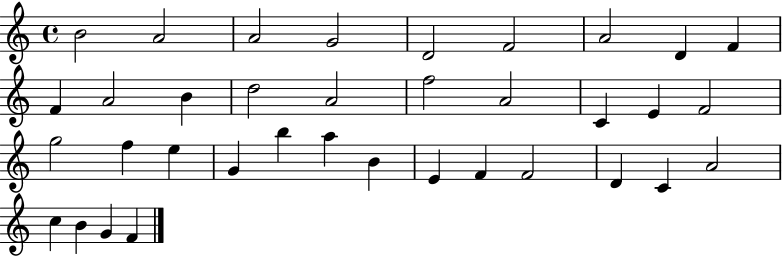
{
  \clef treble
  \time 4/4
  \defaultTimeSignature
  \key c \major
  b'2 a'2 | a'2 g'2 | d'2 f'2 | a'2 d'4 f'4 | \break f'4 a'2 b'4 | d''2 a'2 | f''2 a'2 | c'4 e'4 f'2 | \break g''2 f''4 e''4 | g'4 b''4 a''4 b'4 | e'4 f'4 f'2 | d'4 c'4 a'2 | \break c''4 b'4 g'4 f'4 | \bar "|."
}